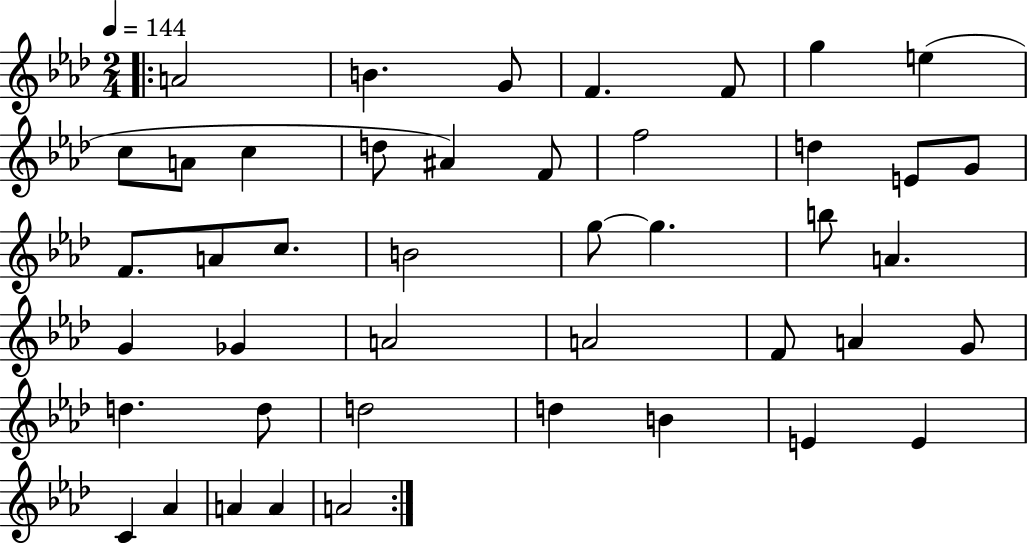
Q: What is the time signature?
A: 2/4